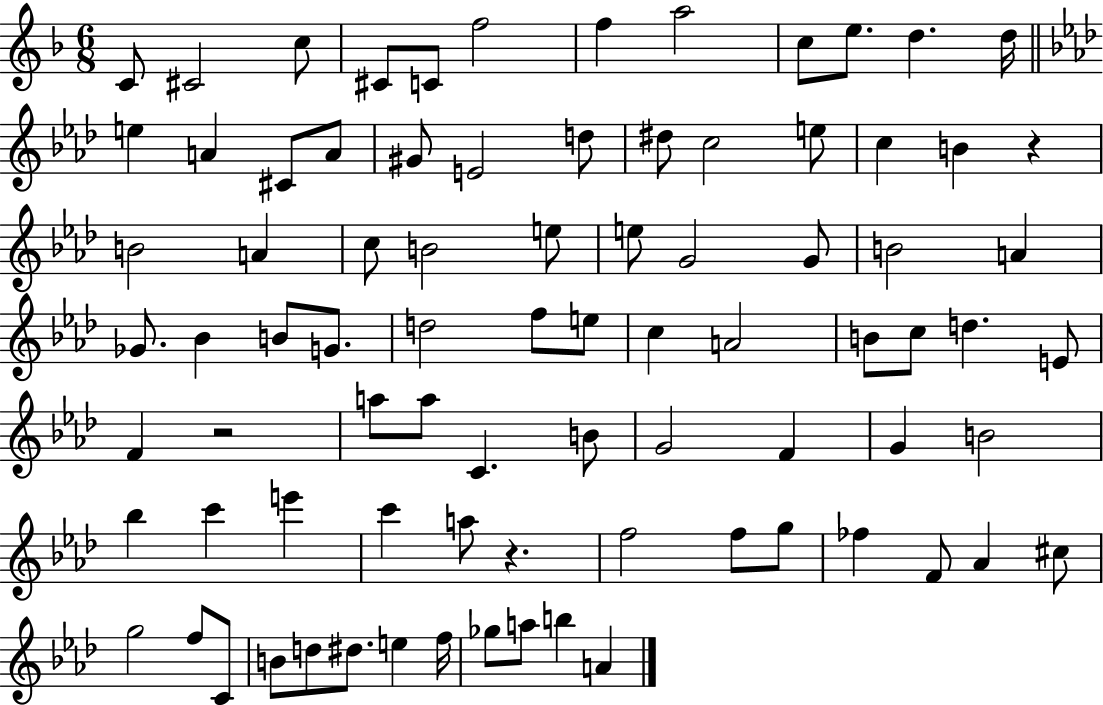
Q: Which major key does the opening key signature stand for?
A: F major